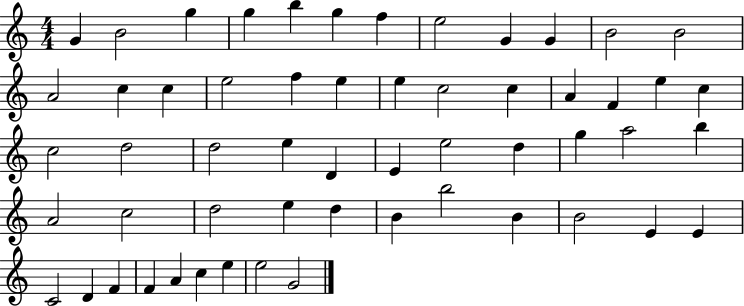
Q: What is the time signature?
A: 4/4